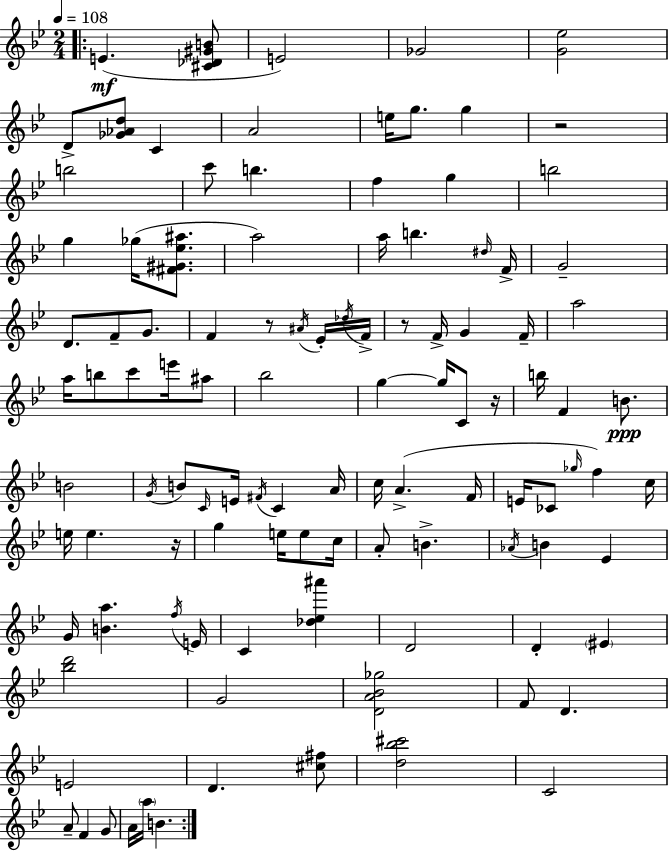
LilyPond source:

{
  \clef treble
  \numericTimeSignature
  \time 2/4
  \key g \minor
  \tempo 4 = 108
  \repeat volta 2 { \bar ".|:" e'4.(\mf <cis' des' gis' b'>8 | e'2) | ges'2 | <g' ees''>2 | \break d'8-> <ges' aes' d''>8 c'4 | a'2 | e''16 g''8. g''4 | r2 | \break b''2 | c'''8 b''4. | f''4 g''4 | b''2 | \break g''4 ges''16( <fis' gis' ees'' ais''>8. | a''2) | a''16 b''4. \grace { dis''16 } f'16-> | g'2-- | \break d'8. f'8-- g'8. | f'4 r8 \acciaccatura { ais'16 } ees'16-. \acciaccatura { des''16 } f'16-> | r8 f'16-> g'4 f'16-- | a''2 | \break a''16 b''8 c'''8 e'''16 ais''8 | bes''2 | g''4~ g''16 c'8 r16 | b''16 f'4 b'8.\ppp | \break b'2 | \acciaccatura { g'16 } b'8 \grace { c'16 } e'16 \acciaccatura { fis'16 } c'4 a'16 | c''16 a'4.->( f'16 | e'16 ces'8 \grace { ges''16 }) f''4 c''16 | \break e''16 e''4. r16 | g''4 e''16 e''8 c''16 | a'8-. b'4.-> | \acciaccatura { aes'16 } b'4 ees'4 | \break g'16 <b' a''>4. \acciaccatura { f''16 } e'16 | c'4 <des'' ees'' ais'''>4 | d'2 | d'4-. \parenthesize eis'4 | \break <bes'' d'''>2 | g'2 | <d' a' bes' ges''>2 | f'8 d'4. | \break e'2 | d'4. <cis'' fis''>8 | <d'' bes'' cis'''>2 | c'2 | \break a'8-- f'4 g'8 | a'16 \parenthesize a''16 b'4. | }
}